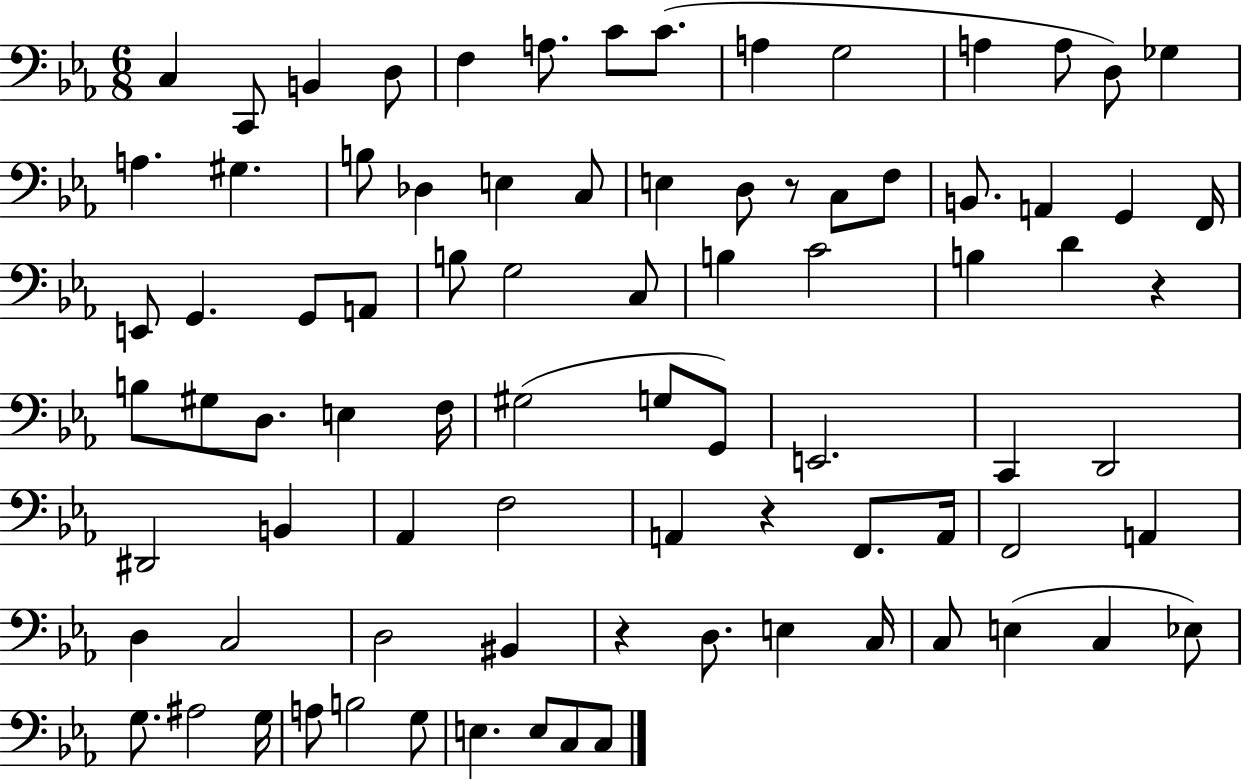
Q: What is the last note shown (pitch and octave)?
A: C3